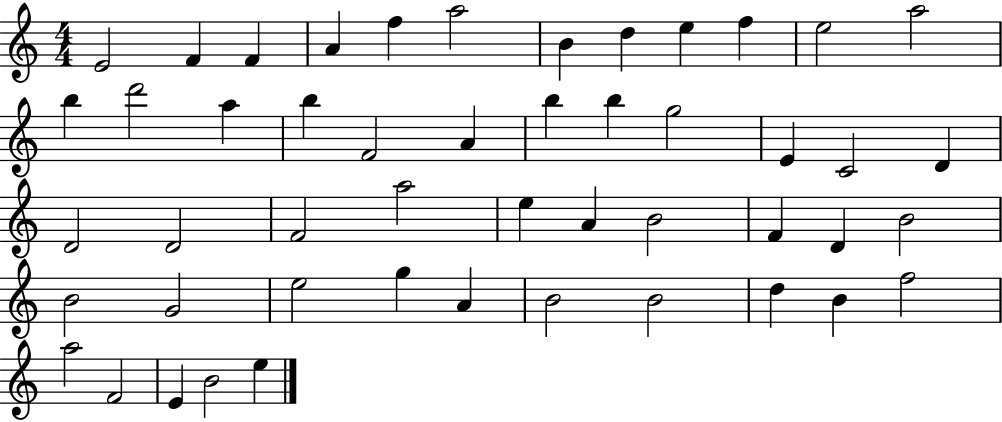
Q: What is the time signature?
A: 4/4